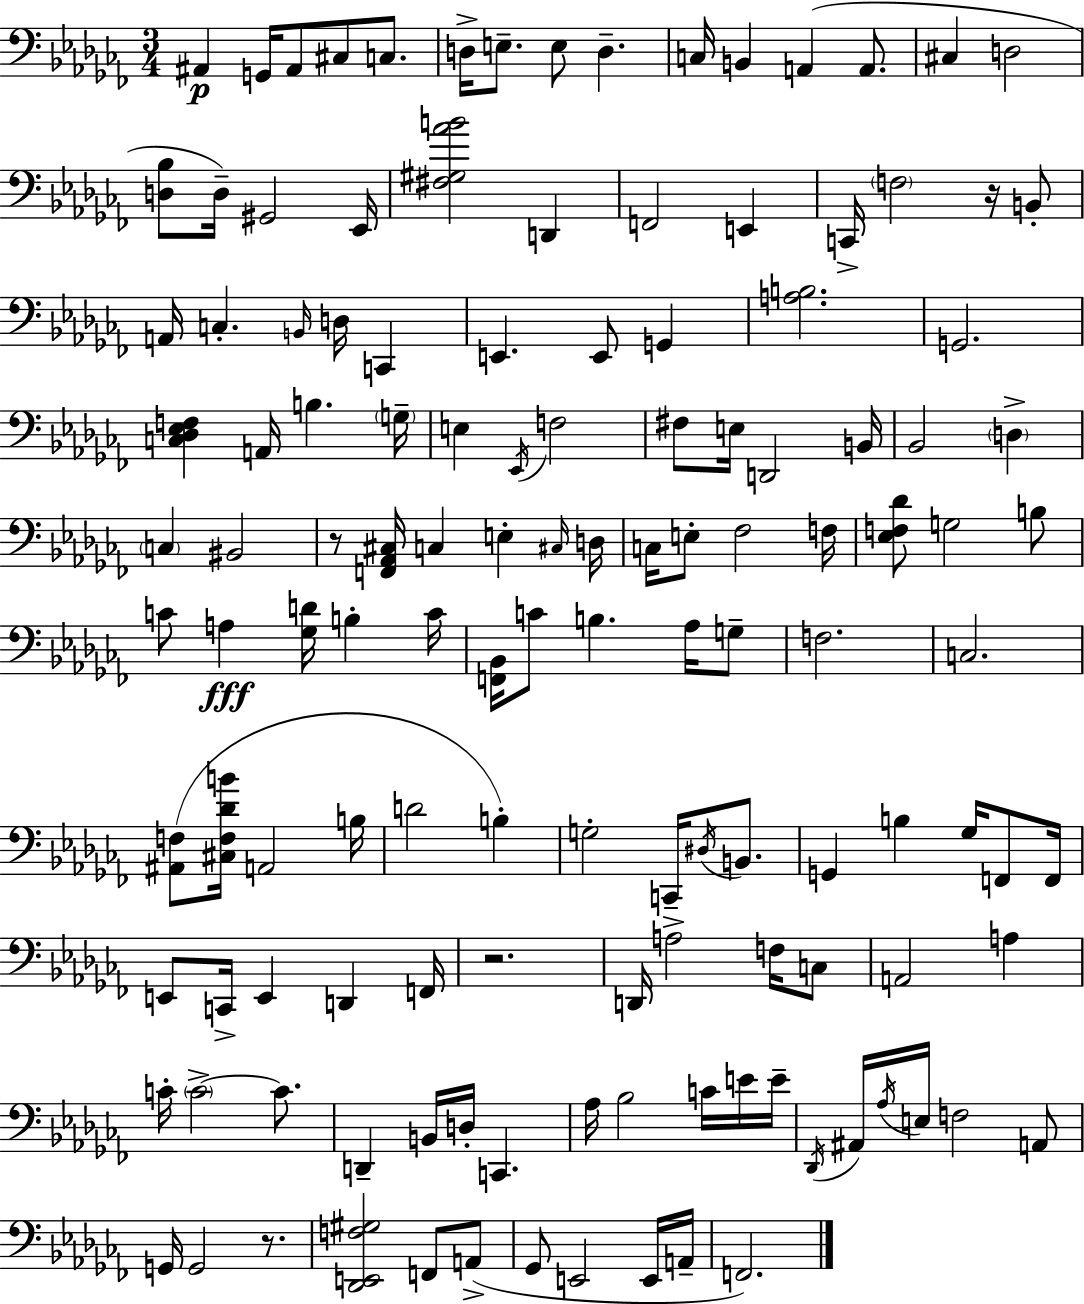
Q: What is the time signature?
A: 3/4